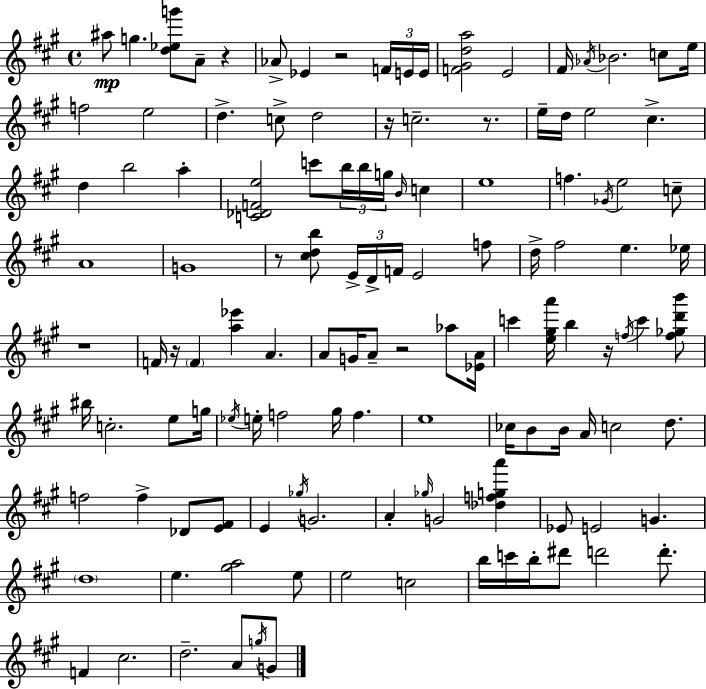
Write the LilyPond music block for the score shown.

{
  \clef treble
  \time 4/4
  \defaultTimeSignature
  \key a \major
  ais''8\mp g''4. <d'' ees'' g'''>8 a'8-- r4 | aes'8-> ees'4 r2 \tuplet 3/2 { f'16 e'16 e'16 } | <f' gis' d'' a''>2 e'2 | fis'16 \acciaccatura { aes'16 } bes'2. c''8 e''16 | \break f''2 e''2 | d''4.-> c''8-> d''2 | r16 c''2.-- r8. | e''16-- d''16 e''2 cis''4.-> | \break d''4 b''2 a''4-. | <c' des' f' e''>2 c'''8 \tuplet 3/2 { b''16 b''16 g''16 } \grace { b'16 } c''4 | e''1 | f''4. \acciaccatura { ges'16 } e''2 c''8-- | \break a'1 | g'1 | r8 <cis'' d'' b''>8 \tuplet 3/2 { e'16-> d'16-> f'16 } e'2 f''8 | d''16-> fis''2 e''4. ees''16 | \break r1 | f'16 r16 \parenthesize f'4 <a'' ees'''>4 a'4. | a'8 g'16 a'8-- r2 aes''8 <ees' a'>16 | c'''4 <e'' gis'' a'''>16 b''4 r16 \acciaccatura { f''16 } c'''4 <f'' ges'' d''' b'''>8 | \break bis''16 c''2.-. e''8 g''16 | \acciaccatura { ees''16 } e''16-. f''2 gis''16 f''4. | e''1 | ces''16 b'8 b'16 a'16 c''2 d''8. | \break f''2 f''4-> des'8 <e' fis'>8 | e'4 \acciaccatura { ges''16 } g'2. | a'4-. \grace { ges''16 } g'2 <des'' f'' g'' a'''>4 | ees'8 e'2 g'4. | \break \parenthesize d''1 | e''4. <gis'' a''>2 e''8 | e''2 c''2 | b''16 c'''16 b''16-. dis'''8 d'''2 d'''8.-. | \break f'4 cis''2. | d''2.-- a'8 \acciaccatura { g''16 } g'8 | \bar "|."
}